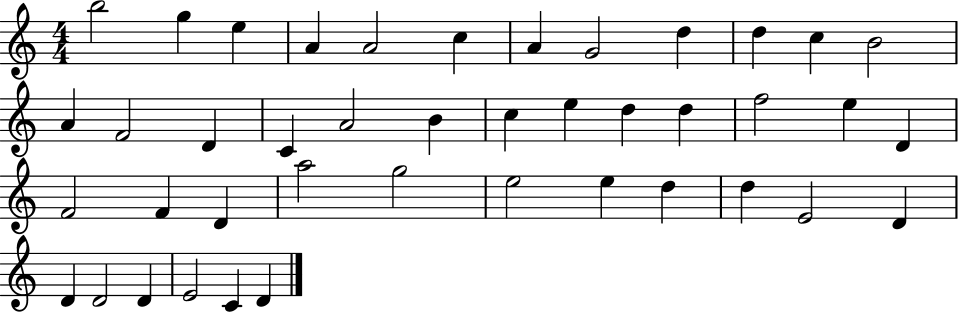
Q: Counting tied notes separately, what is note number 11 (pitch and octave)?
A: C5